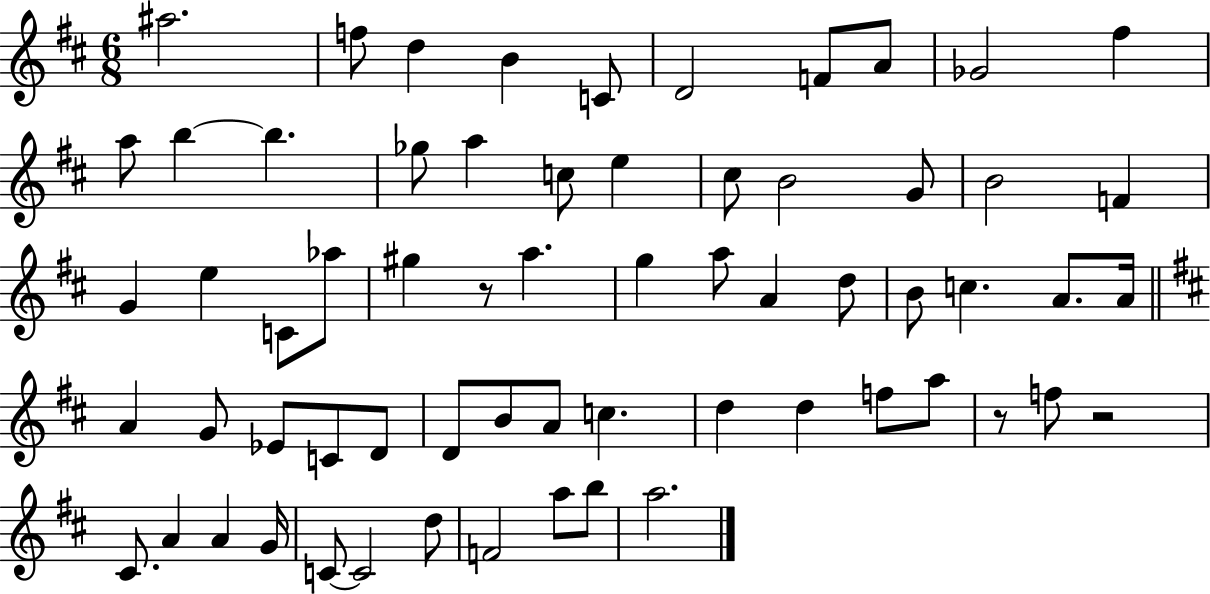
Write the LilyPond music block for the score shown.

{
  \clef treble
  \numericTimeSignature
  \time 6/8
  \key d \major
  ais''2. | f''8 d''4 b'4 c'8 | d'2 f'8 a'8 | ges'2 fis''4 | \break a''8 b''4~ b''4. | ges''8 a''4 c''8 e''4 | cis''8 b'2 g'8 | b'2 f'4 | \break g'4 e''4 c'8 aes''8 | gis''4 r8 a''4. | g''4 a''8 a'4 d''8 | b'8 c''4. a'8. a'16 | \break \bar "||" \break \key d \major a'4 g'8 ees'8 c'8 d'8 | d'8 b'8 a'8 c''4. | d''4 d''4 f''8 a''8 | r8 f''8 r2 | \break cis'8. a'4 a'4 g'16 | c'8~ c'2 d''8 | f'2 a''8 b''8 | a''2. | \break \bar "|."
}